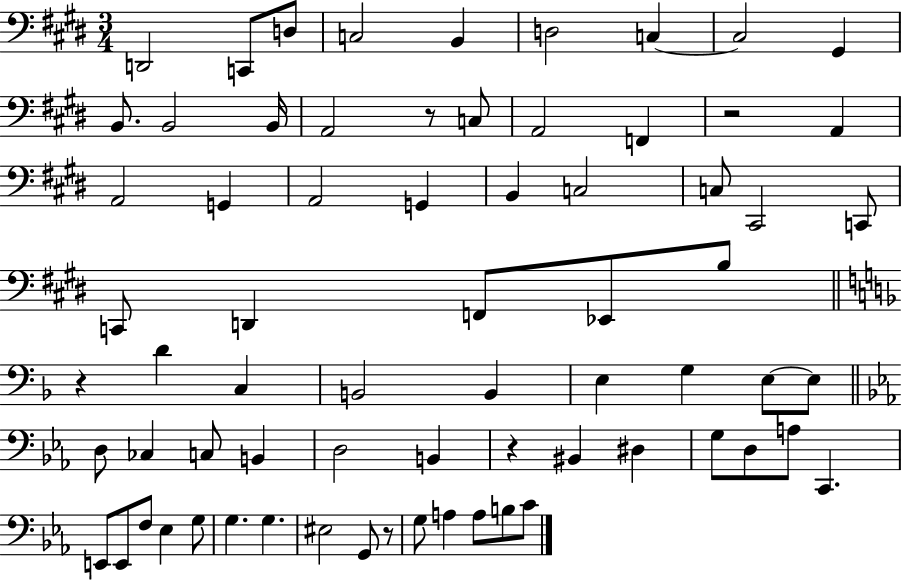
{
  \clef bass
  \numericTimeSignature
  \time 3/4
  \key e \major
  d,2 c,8 d8 | c2 b,4 | d2 c4~ | c2 gis,4 | \break b,8. b,2 b,16 | a,2 r8 c8 | a,2 f,4 | r2 a,4 | \break a,2 g,4 | a,2 g,4 | b,4 c2 | c8 cis,2 c,8 | \break c,8 d,4 f,8 ees,8 b8 | \bar "||" \break \key d \minor r4 d'4 c4 | b,2 b,4 | e4 g4 e8~ e8 | \bar "||" \break \key ees \major d8 ces4 c8 b,4 | d2 b,4 | r4 bis,4 dis4 | g8 d8 a8 c,4. | \break e,8 e,8 f8 ees4 g8 | g4. g4. | eis2 g,8 r8 | g8 a4 a8 b8 c'8 | \break \bar "|."
}